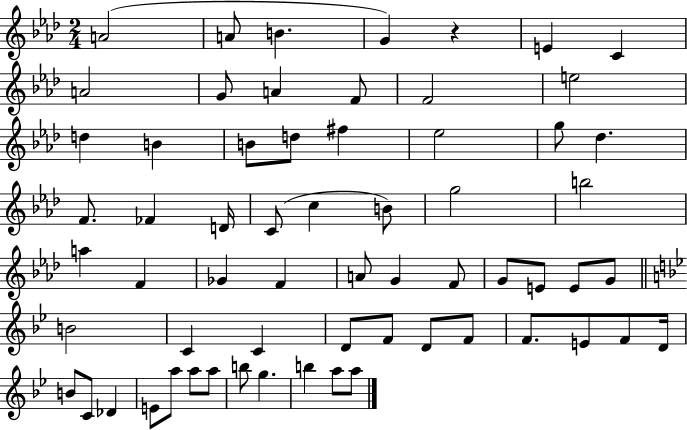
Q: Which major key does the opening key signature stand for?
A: Ab major